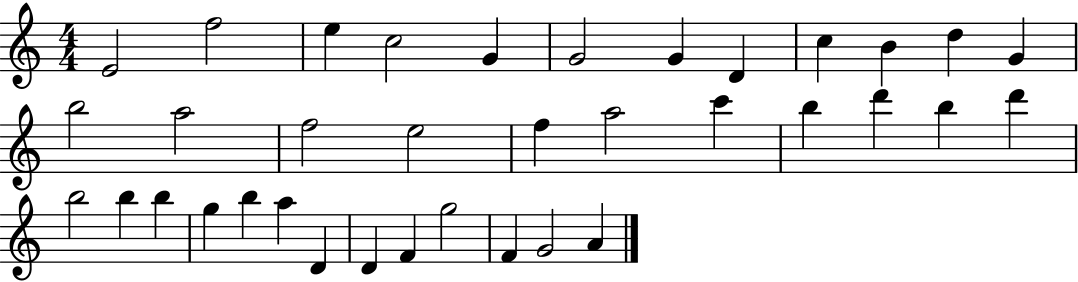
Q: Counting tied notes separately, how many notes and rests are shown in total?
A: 36